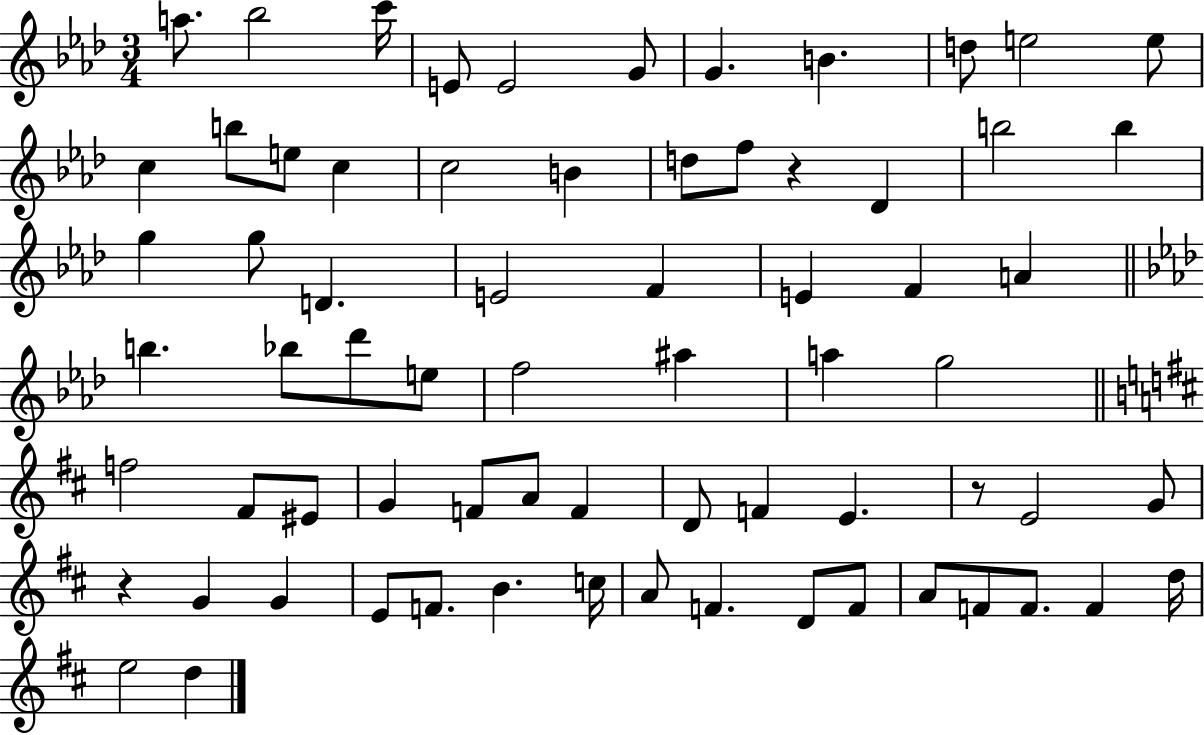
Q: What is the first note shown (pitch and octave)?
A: A5